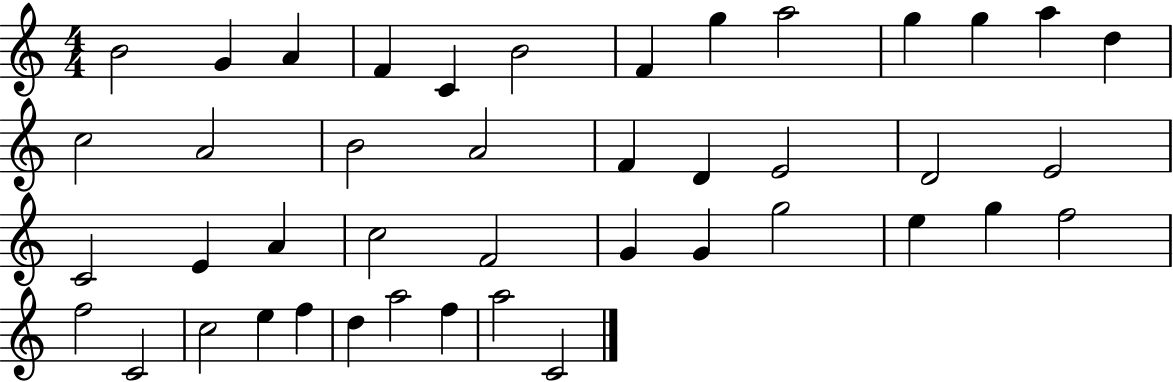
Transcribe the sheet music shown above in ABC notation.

X:1
T:
M:4/4
L:1/8
K:C
B4 G2 A2 | F2 C2 B4 | F2 g2 a4 | g2 g2 a2 d2 |
c4 A4 | B4 A4 | F2 D2 E4 | D4 E4 |
C4 E2 A2 | c4 F4 | G2 G2 g4 | e2 g2 f4 |
f4 C4 | c4 e2 f2 | d2 a4 f2 | a4 C4 |]